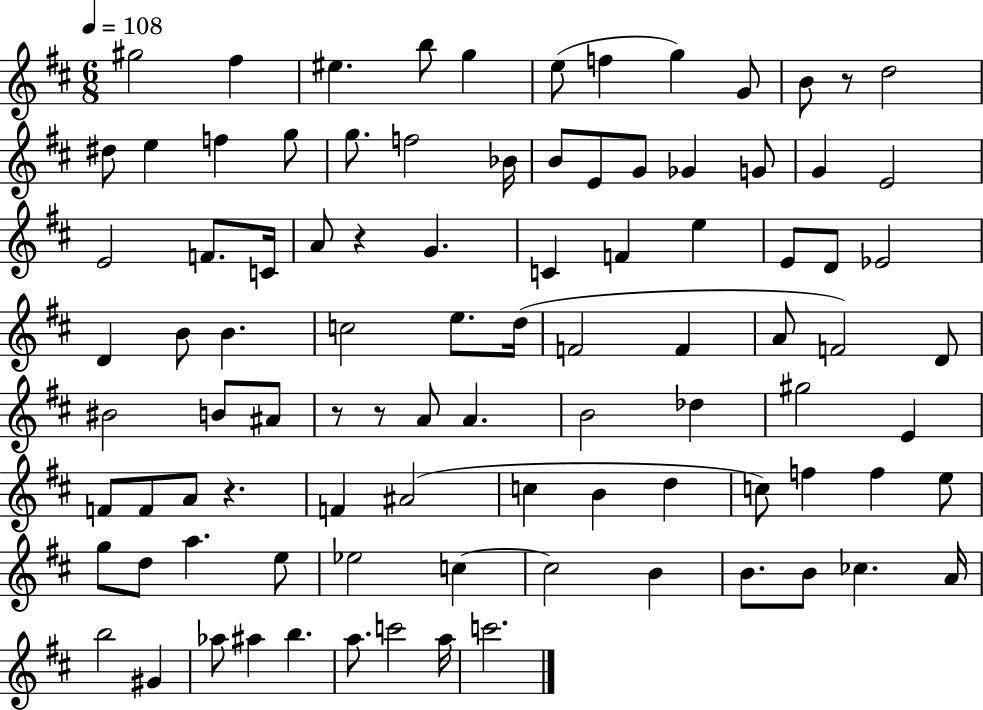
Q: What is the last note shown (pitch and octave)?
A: C6